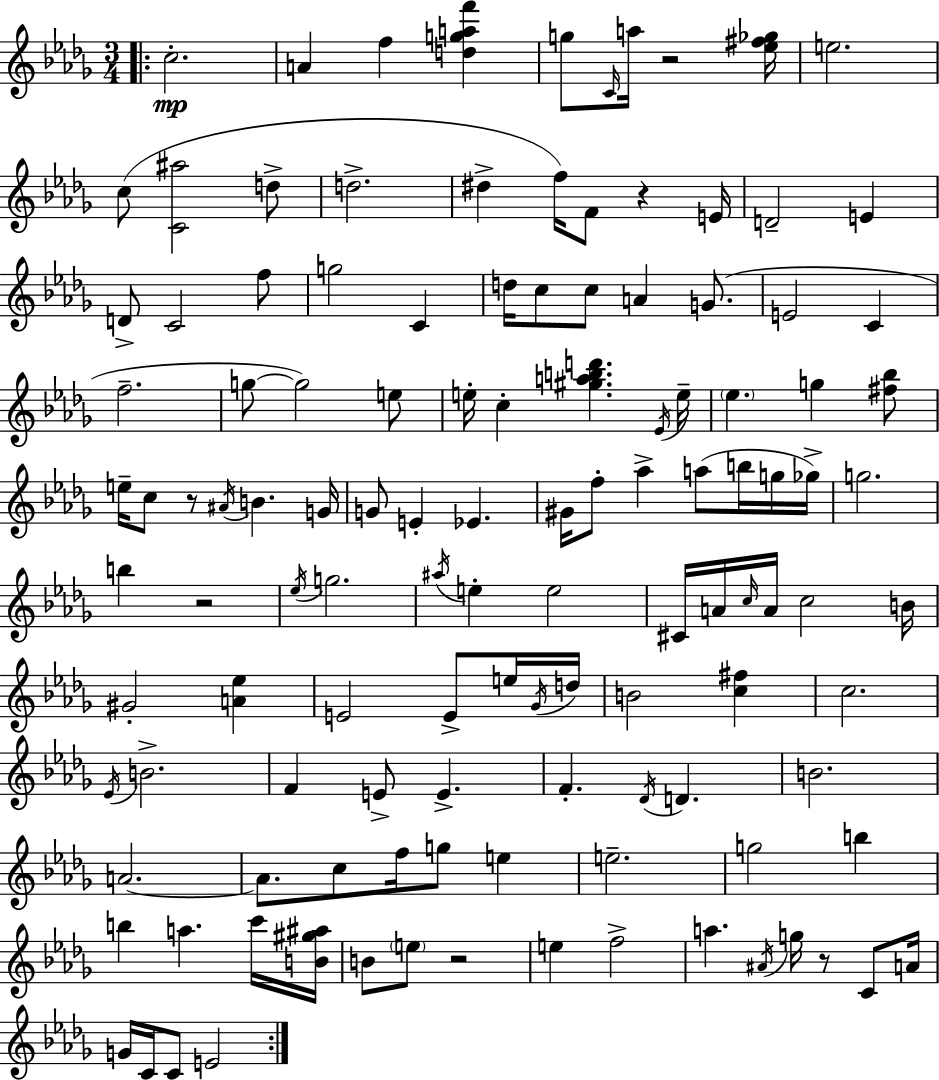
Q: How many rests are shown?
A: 6